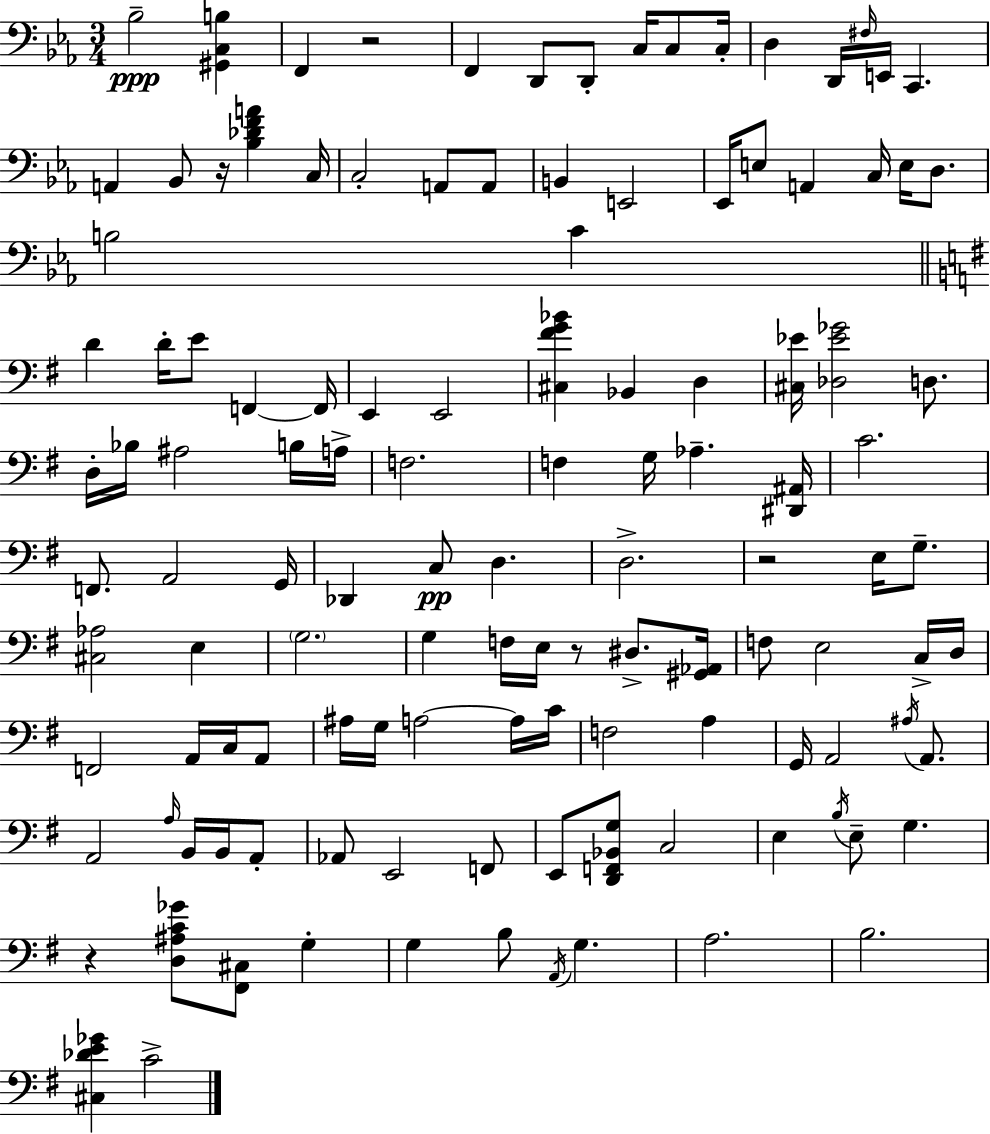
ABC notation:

X:1
T:
M:3/4
L:1/8
K:Eb clef=bass
!ppp!!tenuto!B,4 [^G,,C,=B,]2 | F,,2 z4 | F,,2 D,, .D,, C,/2 C, .C,/2 | D,2 D,,/2 {^F,/2} =E,,/2 C,,3 |
=A,,2 B,, z/2 [B,_DF=A]2 C,/2 | .C,4 =A,, =A,, | =B,,2 =E,,4 | E,,/2 =E, =A,,2 C,/2 =E,/2 D,3/2 |
=B,4 C2 ||
K:Em clef=bass
D2 .D/2 E =F,,2- =F,,/2 | E,,2 E,,4 | [^C,FG_B]2 _B,,2 D,2 | [^C,_E]/2 [_D,_E_G]4 =D,3/2 |
.D,/2 _B,/2 ^A,4 =B,/2 !accent!=A,/2 | =F,6 | =F,2 G,/2 !tenuto!_A,3 [^D,,^A,,]/2 | C6 |
=F,,3/2 A,,4 G,,/2 | _D,,2 !pp!C, =D,3 | !accent!D,6 | z4 E,/2 !tenuto!G,3/2 |
[^C,_A,]4 E,2 | G,6 | G,2 =F,/2 E,/2 z !accent!^D,3/2 [^G,,_A,,]/2 | =F, E,4 !accent!C,/2 D,/2 |
=F,,4 A,,/2 C,/2 A,, | ^A,/2 G,/2 =A,4- =A,/2 C/2 | =F,4 A,2 | G,,/2 A,,4 {/^A,/2} =A,,3/2 |
A,,4 {A,/2} B,,/2 B,,/2 .A,, | _A,, E,,4 =F,, | E,, [D,,=F,,_B,,G,] C,4 | E,2 {/B,/2} !tenuto!E, G,3 |
z2 [D,^A,C_G] [F,,^C,] .=G,2 | G,2 B, {/A,,/2} G,3 | A,6 | B,6 |
[^C,_DE_G]2 !accent!=C4 |]